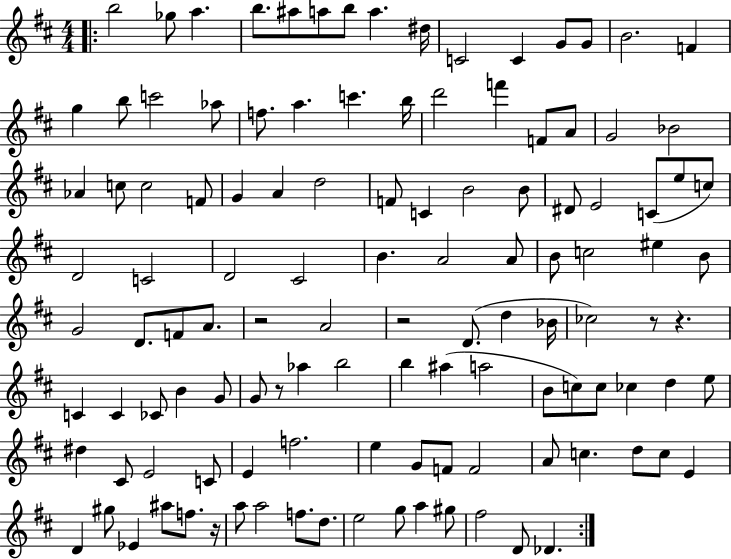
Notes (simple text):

B5/h Gb5/e A5/q. B5/e. A#5/e A5/e B5/e A5/q. D#5/s C4/h C4/q G4/e G4/e B4/h. F4/q G5/q B5/e C6/h Ab5/e F5/e. A5/q. C6/q. B5/s D6/h F6/q F4/e A4/e G4/h Bb4/h Ab4/q C5/e C5/h F4/e G4/q A4/q D5/h F4/e C4/q B4/h B4/e D#4/e E4/h C4/e E5/e C5/e D4/h C4/h D4/h C#4/h B4/q. A4/h A4/e B4/e C5/h E#5/q B4/e G4/h D4/e. F4/e A4/e. R/h A4/h R/h D4/e. D5/q Bb4/s Cb5/h R/e R/q. C4/q C4/q Cb4/e B4/q G4/e G4/e R/e Ab5/q B5/h B5/q A#5/q A5/h B4/e C5/e C5/e Cb5/q D5/q E5/e D#5/q C#4/e E4/h C4/e E4/q F5/h. E5/q G4/e F4/e F4/h A4/e C5/q. D5/e C5/e E4/q D4/q G#5/e Eb4/q A#5/e F5/e. R/s A5/e A5/h F5/e. D5/e. E5/h G5/e A5/q G#5/e F#5/h D4/e Db4/q.